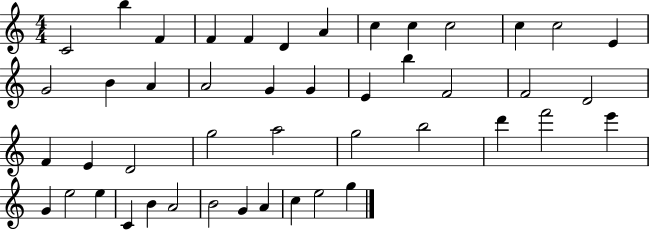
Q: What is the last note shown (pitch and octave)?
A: G5